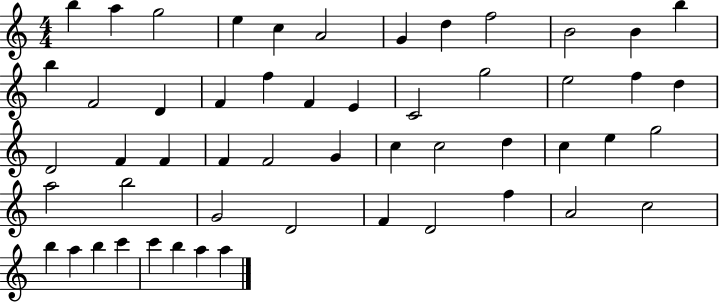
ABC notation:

X:1
T:
M:4/4
L:1/8
K:C
b2 a2 g4 | e2 c2 A4 | G2 d2 f4 | B4 B2 b2 |
b2 F4 D2 | F2 f2 F2 E2 | C4 g4 | e4 f2 d2 |
D4 F2 F2 | F2 F4 G2 | c2 c4 d2 | c2 e2 g4 |
a4 b4 | G4 D4 | F2 D4 f2 | A4 c4 |
b2 a2 b2 c'2 | c'2 b2 a2 a2 |]